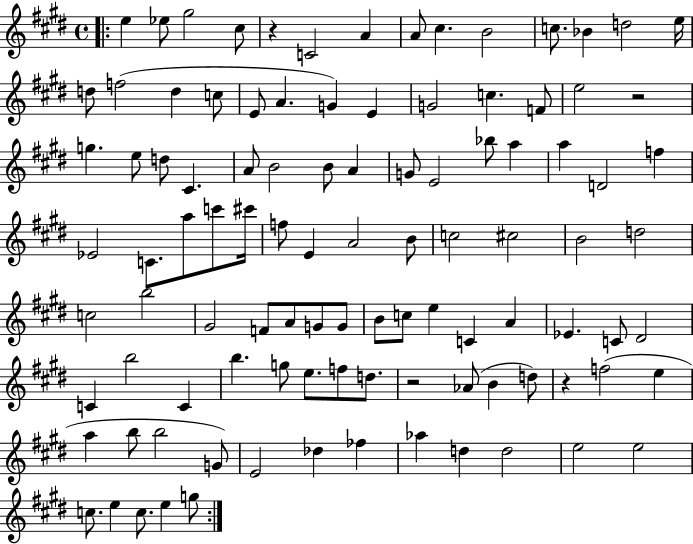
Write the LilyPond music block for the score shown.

{
  \clef treble
  \time 4/4
  \defaultTimeSignature
  \key e \major
  \repeat volta 2 { \bar ".|:" e''4 ees''8 gis''2 cis''8 | r4 c'2 a'4 | a'8 cis''4. b'2 | c''8. bes'4 d''2 e''16 | \break d''8 f''2( d''4 c''8 | e'8 a'4. g'4) e'4 | g'2 c''4. f'8 | e''2 r2 | \break g''4. e''8 d''8 cis'4. | a'8 b'2 b'8 a'4 | g'8 e'2 bes''8 a''4 | a''4 d'2 f''4 | \break ees'2 c'8. a''8 c'''8 cis'''16 | f''8 e'4 a'2 b'8 | c''2 cis''2 | b'2 d''2 | \break c''2 b''2 | gis'2 f'8 a'8 g'8 g'8 | b'8 c''8 e''4 c'4 a'4 | ees'4. c'8 dis'2 | \break c'4 b''2 c'4 | b''4. g''8 e''8. f''8 d''8. | r2 aes'8( b'4 d''8) | r4 f''2( e''4 | \break a''4 b''8 b''2 g'8) | e'2 des''4 fes''4 | aes''4 d''4 d''2 | e''2 e''2 | \break c''8. e''4 c''8. e''4 g''8 | }
}